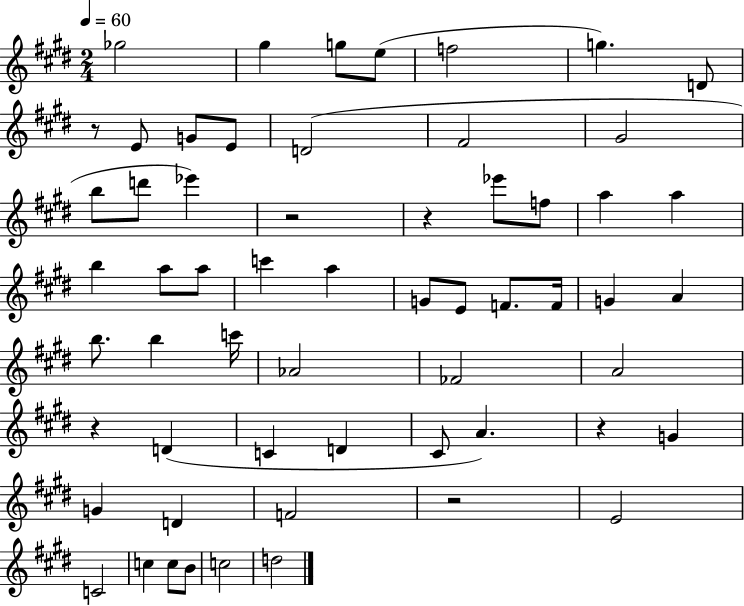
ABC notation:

X:1
T:
M:2/4
L:1/8
Q:1/4=60
K:E
_g4 | g2 =g (e | =f4 | =g3) =D |
z E =G E | (=D4 | F4 | G4 |
b =d' _e'2) | z4 | z2 _e' =f | a2 a2 |
b2 a a | =c'2 a2 | =G E =F3/2 =F/2 | =G2 A2 |
b3/2 b2 =c'/2 | _A4 | _F4 | A4 |
z2 (=D2 | =C2 =D2 | C A3) | z2 =G2 |
=G2 =D2 | =F4 | z4 | E4 |
=C4 | =c2 =c B | =c4 | =d4 |]